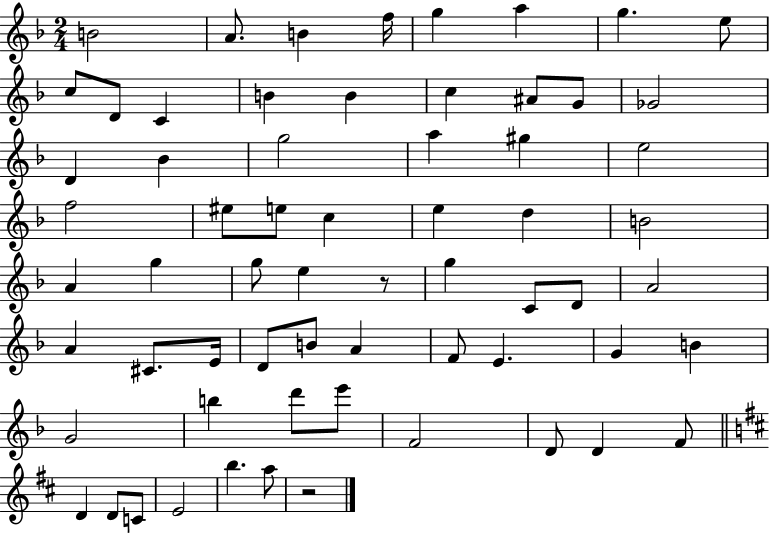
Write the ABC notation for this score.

X:1
T:
M:2/4
L:1/8
K:F
=B4 | A3/2 =B2 f/2 | g2 a2 | g3 e |
c D C2 | =B2 =B2 | c2 ^A G | _G4 |
D2 B2 | g4 | a2 ^g2 | e4 |
f4 | ^e =e c2 | e2 d2 | =B4 |
A2 g2 | g e2 z | g2 C D | A4 |
A2 ^C3/2 E/2 | D =B A2 | F E3 | G2 =B2 |
G4 | =b2 d' e' | F4 | D D2 F ||
K:D
D2 D =C | E4 | b3 a | z4 |]